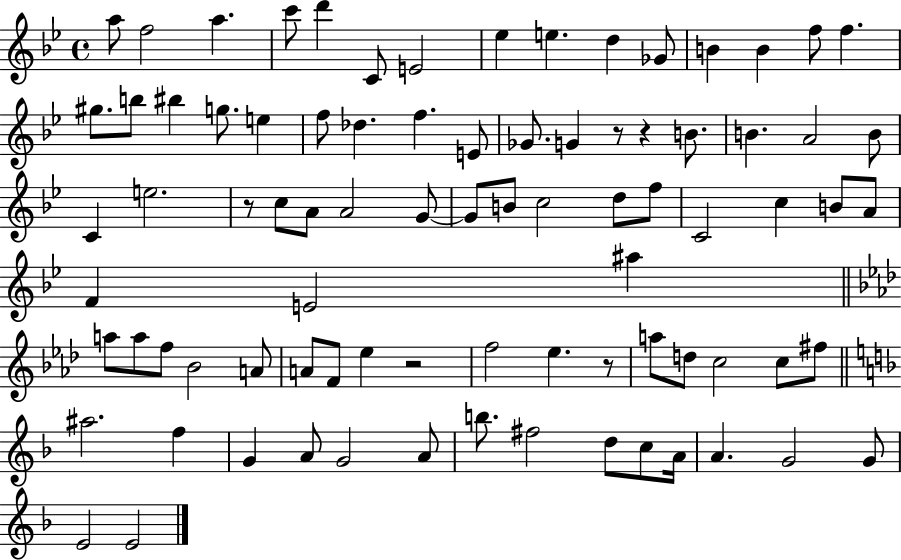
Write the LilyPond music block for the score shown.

{
  \clef treble
  \time 4/4
  \defaultTimeSignature
  \key bes \major
  a''8 f''2 a''4. | c'''8 d'''4 c'8 e'2 | ees''4 e''4. d''4 ges'8 | b'4 b'4 f''8 f''4. | \break gis''8. b''8 bis''4 g''8. e''4 | f''8 des''4. f''4. e'8 | ges'8. g'4 r8 r4 b'8. | b'4. a'2 b'8 | \break c'4 e''2. | r8 c''8 a'8 a'2 g'8~ | g'8 b'8 c''2 d''8 f''8 | c'2 c''4 b'8 a'8 | \break f'4 e'2 ais''4 | \bar "||" \break \key aes \major a''8 a''8 f''8 bes'2 a'8 | a'8 f'8 ees''4 r2 | f''2 ees''4. r8 | a''8 d''8 c''2 c''8 fis''8 | \break \bar "||" \break \key f \major ais''2. f''4 | g'4 a'8 g'2 a'8 | b''8. fis''2 d''8 c''8 a'16 | a'4. g'2 g'8 | \break e'2 e'2 | \bar "|."
}